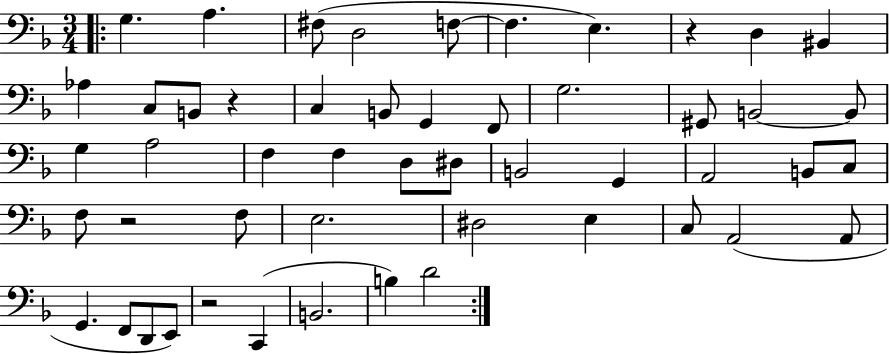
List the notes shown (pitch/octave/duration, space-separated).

G3/q. A3/q. F#3/e D3/h F3/e F3/q. E3/q. R/q D3/q B#2/q Ab3/q C3/e B2/e R/q C3/q B2/e G2/q F2/e G3/h. G#2/e B2/h B2/e G3/q A3/h F3/q F3/q D3/e D#3/e B2/h G2/q A2/h B2/e C3/e F3/e R/h F3/e E3/h. D#3/h E3/q C3/e A2/h A2/e G2/q. F2/e D2/e E2/e R/h C2/q B2/h. B3/q D4/h